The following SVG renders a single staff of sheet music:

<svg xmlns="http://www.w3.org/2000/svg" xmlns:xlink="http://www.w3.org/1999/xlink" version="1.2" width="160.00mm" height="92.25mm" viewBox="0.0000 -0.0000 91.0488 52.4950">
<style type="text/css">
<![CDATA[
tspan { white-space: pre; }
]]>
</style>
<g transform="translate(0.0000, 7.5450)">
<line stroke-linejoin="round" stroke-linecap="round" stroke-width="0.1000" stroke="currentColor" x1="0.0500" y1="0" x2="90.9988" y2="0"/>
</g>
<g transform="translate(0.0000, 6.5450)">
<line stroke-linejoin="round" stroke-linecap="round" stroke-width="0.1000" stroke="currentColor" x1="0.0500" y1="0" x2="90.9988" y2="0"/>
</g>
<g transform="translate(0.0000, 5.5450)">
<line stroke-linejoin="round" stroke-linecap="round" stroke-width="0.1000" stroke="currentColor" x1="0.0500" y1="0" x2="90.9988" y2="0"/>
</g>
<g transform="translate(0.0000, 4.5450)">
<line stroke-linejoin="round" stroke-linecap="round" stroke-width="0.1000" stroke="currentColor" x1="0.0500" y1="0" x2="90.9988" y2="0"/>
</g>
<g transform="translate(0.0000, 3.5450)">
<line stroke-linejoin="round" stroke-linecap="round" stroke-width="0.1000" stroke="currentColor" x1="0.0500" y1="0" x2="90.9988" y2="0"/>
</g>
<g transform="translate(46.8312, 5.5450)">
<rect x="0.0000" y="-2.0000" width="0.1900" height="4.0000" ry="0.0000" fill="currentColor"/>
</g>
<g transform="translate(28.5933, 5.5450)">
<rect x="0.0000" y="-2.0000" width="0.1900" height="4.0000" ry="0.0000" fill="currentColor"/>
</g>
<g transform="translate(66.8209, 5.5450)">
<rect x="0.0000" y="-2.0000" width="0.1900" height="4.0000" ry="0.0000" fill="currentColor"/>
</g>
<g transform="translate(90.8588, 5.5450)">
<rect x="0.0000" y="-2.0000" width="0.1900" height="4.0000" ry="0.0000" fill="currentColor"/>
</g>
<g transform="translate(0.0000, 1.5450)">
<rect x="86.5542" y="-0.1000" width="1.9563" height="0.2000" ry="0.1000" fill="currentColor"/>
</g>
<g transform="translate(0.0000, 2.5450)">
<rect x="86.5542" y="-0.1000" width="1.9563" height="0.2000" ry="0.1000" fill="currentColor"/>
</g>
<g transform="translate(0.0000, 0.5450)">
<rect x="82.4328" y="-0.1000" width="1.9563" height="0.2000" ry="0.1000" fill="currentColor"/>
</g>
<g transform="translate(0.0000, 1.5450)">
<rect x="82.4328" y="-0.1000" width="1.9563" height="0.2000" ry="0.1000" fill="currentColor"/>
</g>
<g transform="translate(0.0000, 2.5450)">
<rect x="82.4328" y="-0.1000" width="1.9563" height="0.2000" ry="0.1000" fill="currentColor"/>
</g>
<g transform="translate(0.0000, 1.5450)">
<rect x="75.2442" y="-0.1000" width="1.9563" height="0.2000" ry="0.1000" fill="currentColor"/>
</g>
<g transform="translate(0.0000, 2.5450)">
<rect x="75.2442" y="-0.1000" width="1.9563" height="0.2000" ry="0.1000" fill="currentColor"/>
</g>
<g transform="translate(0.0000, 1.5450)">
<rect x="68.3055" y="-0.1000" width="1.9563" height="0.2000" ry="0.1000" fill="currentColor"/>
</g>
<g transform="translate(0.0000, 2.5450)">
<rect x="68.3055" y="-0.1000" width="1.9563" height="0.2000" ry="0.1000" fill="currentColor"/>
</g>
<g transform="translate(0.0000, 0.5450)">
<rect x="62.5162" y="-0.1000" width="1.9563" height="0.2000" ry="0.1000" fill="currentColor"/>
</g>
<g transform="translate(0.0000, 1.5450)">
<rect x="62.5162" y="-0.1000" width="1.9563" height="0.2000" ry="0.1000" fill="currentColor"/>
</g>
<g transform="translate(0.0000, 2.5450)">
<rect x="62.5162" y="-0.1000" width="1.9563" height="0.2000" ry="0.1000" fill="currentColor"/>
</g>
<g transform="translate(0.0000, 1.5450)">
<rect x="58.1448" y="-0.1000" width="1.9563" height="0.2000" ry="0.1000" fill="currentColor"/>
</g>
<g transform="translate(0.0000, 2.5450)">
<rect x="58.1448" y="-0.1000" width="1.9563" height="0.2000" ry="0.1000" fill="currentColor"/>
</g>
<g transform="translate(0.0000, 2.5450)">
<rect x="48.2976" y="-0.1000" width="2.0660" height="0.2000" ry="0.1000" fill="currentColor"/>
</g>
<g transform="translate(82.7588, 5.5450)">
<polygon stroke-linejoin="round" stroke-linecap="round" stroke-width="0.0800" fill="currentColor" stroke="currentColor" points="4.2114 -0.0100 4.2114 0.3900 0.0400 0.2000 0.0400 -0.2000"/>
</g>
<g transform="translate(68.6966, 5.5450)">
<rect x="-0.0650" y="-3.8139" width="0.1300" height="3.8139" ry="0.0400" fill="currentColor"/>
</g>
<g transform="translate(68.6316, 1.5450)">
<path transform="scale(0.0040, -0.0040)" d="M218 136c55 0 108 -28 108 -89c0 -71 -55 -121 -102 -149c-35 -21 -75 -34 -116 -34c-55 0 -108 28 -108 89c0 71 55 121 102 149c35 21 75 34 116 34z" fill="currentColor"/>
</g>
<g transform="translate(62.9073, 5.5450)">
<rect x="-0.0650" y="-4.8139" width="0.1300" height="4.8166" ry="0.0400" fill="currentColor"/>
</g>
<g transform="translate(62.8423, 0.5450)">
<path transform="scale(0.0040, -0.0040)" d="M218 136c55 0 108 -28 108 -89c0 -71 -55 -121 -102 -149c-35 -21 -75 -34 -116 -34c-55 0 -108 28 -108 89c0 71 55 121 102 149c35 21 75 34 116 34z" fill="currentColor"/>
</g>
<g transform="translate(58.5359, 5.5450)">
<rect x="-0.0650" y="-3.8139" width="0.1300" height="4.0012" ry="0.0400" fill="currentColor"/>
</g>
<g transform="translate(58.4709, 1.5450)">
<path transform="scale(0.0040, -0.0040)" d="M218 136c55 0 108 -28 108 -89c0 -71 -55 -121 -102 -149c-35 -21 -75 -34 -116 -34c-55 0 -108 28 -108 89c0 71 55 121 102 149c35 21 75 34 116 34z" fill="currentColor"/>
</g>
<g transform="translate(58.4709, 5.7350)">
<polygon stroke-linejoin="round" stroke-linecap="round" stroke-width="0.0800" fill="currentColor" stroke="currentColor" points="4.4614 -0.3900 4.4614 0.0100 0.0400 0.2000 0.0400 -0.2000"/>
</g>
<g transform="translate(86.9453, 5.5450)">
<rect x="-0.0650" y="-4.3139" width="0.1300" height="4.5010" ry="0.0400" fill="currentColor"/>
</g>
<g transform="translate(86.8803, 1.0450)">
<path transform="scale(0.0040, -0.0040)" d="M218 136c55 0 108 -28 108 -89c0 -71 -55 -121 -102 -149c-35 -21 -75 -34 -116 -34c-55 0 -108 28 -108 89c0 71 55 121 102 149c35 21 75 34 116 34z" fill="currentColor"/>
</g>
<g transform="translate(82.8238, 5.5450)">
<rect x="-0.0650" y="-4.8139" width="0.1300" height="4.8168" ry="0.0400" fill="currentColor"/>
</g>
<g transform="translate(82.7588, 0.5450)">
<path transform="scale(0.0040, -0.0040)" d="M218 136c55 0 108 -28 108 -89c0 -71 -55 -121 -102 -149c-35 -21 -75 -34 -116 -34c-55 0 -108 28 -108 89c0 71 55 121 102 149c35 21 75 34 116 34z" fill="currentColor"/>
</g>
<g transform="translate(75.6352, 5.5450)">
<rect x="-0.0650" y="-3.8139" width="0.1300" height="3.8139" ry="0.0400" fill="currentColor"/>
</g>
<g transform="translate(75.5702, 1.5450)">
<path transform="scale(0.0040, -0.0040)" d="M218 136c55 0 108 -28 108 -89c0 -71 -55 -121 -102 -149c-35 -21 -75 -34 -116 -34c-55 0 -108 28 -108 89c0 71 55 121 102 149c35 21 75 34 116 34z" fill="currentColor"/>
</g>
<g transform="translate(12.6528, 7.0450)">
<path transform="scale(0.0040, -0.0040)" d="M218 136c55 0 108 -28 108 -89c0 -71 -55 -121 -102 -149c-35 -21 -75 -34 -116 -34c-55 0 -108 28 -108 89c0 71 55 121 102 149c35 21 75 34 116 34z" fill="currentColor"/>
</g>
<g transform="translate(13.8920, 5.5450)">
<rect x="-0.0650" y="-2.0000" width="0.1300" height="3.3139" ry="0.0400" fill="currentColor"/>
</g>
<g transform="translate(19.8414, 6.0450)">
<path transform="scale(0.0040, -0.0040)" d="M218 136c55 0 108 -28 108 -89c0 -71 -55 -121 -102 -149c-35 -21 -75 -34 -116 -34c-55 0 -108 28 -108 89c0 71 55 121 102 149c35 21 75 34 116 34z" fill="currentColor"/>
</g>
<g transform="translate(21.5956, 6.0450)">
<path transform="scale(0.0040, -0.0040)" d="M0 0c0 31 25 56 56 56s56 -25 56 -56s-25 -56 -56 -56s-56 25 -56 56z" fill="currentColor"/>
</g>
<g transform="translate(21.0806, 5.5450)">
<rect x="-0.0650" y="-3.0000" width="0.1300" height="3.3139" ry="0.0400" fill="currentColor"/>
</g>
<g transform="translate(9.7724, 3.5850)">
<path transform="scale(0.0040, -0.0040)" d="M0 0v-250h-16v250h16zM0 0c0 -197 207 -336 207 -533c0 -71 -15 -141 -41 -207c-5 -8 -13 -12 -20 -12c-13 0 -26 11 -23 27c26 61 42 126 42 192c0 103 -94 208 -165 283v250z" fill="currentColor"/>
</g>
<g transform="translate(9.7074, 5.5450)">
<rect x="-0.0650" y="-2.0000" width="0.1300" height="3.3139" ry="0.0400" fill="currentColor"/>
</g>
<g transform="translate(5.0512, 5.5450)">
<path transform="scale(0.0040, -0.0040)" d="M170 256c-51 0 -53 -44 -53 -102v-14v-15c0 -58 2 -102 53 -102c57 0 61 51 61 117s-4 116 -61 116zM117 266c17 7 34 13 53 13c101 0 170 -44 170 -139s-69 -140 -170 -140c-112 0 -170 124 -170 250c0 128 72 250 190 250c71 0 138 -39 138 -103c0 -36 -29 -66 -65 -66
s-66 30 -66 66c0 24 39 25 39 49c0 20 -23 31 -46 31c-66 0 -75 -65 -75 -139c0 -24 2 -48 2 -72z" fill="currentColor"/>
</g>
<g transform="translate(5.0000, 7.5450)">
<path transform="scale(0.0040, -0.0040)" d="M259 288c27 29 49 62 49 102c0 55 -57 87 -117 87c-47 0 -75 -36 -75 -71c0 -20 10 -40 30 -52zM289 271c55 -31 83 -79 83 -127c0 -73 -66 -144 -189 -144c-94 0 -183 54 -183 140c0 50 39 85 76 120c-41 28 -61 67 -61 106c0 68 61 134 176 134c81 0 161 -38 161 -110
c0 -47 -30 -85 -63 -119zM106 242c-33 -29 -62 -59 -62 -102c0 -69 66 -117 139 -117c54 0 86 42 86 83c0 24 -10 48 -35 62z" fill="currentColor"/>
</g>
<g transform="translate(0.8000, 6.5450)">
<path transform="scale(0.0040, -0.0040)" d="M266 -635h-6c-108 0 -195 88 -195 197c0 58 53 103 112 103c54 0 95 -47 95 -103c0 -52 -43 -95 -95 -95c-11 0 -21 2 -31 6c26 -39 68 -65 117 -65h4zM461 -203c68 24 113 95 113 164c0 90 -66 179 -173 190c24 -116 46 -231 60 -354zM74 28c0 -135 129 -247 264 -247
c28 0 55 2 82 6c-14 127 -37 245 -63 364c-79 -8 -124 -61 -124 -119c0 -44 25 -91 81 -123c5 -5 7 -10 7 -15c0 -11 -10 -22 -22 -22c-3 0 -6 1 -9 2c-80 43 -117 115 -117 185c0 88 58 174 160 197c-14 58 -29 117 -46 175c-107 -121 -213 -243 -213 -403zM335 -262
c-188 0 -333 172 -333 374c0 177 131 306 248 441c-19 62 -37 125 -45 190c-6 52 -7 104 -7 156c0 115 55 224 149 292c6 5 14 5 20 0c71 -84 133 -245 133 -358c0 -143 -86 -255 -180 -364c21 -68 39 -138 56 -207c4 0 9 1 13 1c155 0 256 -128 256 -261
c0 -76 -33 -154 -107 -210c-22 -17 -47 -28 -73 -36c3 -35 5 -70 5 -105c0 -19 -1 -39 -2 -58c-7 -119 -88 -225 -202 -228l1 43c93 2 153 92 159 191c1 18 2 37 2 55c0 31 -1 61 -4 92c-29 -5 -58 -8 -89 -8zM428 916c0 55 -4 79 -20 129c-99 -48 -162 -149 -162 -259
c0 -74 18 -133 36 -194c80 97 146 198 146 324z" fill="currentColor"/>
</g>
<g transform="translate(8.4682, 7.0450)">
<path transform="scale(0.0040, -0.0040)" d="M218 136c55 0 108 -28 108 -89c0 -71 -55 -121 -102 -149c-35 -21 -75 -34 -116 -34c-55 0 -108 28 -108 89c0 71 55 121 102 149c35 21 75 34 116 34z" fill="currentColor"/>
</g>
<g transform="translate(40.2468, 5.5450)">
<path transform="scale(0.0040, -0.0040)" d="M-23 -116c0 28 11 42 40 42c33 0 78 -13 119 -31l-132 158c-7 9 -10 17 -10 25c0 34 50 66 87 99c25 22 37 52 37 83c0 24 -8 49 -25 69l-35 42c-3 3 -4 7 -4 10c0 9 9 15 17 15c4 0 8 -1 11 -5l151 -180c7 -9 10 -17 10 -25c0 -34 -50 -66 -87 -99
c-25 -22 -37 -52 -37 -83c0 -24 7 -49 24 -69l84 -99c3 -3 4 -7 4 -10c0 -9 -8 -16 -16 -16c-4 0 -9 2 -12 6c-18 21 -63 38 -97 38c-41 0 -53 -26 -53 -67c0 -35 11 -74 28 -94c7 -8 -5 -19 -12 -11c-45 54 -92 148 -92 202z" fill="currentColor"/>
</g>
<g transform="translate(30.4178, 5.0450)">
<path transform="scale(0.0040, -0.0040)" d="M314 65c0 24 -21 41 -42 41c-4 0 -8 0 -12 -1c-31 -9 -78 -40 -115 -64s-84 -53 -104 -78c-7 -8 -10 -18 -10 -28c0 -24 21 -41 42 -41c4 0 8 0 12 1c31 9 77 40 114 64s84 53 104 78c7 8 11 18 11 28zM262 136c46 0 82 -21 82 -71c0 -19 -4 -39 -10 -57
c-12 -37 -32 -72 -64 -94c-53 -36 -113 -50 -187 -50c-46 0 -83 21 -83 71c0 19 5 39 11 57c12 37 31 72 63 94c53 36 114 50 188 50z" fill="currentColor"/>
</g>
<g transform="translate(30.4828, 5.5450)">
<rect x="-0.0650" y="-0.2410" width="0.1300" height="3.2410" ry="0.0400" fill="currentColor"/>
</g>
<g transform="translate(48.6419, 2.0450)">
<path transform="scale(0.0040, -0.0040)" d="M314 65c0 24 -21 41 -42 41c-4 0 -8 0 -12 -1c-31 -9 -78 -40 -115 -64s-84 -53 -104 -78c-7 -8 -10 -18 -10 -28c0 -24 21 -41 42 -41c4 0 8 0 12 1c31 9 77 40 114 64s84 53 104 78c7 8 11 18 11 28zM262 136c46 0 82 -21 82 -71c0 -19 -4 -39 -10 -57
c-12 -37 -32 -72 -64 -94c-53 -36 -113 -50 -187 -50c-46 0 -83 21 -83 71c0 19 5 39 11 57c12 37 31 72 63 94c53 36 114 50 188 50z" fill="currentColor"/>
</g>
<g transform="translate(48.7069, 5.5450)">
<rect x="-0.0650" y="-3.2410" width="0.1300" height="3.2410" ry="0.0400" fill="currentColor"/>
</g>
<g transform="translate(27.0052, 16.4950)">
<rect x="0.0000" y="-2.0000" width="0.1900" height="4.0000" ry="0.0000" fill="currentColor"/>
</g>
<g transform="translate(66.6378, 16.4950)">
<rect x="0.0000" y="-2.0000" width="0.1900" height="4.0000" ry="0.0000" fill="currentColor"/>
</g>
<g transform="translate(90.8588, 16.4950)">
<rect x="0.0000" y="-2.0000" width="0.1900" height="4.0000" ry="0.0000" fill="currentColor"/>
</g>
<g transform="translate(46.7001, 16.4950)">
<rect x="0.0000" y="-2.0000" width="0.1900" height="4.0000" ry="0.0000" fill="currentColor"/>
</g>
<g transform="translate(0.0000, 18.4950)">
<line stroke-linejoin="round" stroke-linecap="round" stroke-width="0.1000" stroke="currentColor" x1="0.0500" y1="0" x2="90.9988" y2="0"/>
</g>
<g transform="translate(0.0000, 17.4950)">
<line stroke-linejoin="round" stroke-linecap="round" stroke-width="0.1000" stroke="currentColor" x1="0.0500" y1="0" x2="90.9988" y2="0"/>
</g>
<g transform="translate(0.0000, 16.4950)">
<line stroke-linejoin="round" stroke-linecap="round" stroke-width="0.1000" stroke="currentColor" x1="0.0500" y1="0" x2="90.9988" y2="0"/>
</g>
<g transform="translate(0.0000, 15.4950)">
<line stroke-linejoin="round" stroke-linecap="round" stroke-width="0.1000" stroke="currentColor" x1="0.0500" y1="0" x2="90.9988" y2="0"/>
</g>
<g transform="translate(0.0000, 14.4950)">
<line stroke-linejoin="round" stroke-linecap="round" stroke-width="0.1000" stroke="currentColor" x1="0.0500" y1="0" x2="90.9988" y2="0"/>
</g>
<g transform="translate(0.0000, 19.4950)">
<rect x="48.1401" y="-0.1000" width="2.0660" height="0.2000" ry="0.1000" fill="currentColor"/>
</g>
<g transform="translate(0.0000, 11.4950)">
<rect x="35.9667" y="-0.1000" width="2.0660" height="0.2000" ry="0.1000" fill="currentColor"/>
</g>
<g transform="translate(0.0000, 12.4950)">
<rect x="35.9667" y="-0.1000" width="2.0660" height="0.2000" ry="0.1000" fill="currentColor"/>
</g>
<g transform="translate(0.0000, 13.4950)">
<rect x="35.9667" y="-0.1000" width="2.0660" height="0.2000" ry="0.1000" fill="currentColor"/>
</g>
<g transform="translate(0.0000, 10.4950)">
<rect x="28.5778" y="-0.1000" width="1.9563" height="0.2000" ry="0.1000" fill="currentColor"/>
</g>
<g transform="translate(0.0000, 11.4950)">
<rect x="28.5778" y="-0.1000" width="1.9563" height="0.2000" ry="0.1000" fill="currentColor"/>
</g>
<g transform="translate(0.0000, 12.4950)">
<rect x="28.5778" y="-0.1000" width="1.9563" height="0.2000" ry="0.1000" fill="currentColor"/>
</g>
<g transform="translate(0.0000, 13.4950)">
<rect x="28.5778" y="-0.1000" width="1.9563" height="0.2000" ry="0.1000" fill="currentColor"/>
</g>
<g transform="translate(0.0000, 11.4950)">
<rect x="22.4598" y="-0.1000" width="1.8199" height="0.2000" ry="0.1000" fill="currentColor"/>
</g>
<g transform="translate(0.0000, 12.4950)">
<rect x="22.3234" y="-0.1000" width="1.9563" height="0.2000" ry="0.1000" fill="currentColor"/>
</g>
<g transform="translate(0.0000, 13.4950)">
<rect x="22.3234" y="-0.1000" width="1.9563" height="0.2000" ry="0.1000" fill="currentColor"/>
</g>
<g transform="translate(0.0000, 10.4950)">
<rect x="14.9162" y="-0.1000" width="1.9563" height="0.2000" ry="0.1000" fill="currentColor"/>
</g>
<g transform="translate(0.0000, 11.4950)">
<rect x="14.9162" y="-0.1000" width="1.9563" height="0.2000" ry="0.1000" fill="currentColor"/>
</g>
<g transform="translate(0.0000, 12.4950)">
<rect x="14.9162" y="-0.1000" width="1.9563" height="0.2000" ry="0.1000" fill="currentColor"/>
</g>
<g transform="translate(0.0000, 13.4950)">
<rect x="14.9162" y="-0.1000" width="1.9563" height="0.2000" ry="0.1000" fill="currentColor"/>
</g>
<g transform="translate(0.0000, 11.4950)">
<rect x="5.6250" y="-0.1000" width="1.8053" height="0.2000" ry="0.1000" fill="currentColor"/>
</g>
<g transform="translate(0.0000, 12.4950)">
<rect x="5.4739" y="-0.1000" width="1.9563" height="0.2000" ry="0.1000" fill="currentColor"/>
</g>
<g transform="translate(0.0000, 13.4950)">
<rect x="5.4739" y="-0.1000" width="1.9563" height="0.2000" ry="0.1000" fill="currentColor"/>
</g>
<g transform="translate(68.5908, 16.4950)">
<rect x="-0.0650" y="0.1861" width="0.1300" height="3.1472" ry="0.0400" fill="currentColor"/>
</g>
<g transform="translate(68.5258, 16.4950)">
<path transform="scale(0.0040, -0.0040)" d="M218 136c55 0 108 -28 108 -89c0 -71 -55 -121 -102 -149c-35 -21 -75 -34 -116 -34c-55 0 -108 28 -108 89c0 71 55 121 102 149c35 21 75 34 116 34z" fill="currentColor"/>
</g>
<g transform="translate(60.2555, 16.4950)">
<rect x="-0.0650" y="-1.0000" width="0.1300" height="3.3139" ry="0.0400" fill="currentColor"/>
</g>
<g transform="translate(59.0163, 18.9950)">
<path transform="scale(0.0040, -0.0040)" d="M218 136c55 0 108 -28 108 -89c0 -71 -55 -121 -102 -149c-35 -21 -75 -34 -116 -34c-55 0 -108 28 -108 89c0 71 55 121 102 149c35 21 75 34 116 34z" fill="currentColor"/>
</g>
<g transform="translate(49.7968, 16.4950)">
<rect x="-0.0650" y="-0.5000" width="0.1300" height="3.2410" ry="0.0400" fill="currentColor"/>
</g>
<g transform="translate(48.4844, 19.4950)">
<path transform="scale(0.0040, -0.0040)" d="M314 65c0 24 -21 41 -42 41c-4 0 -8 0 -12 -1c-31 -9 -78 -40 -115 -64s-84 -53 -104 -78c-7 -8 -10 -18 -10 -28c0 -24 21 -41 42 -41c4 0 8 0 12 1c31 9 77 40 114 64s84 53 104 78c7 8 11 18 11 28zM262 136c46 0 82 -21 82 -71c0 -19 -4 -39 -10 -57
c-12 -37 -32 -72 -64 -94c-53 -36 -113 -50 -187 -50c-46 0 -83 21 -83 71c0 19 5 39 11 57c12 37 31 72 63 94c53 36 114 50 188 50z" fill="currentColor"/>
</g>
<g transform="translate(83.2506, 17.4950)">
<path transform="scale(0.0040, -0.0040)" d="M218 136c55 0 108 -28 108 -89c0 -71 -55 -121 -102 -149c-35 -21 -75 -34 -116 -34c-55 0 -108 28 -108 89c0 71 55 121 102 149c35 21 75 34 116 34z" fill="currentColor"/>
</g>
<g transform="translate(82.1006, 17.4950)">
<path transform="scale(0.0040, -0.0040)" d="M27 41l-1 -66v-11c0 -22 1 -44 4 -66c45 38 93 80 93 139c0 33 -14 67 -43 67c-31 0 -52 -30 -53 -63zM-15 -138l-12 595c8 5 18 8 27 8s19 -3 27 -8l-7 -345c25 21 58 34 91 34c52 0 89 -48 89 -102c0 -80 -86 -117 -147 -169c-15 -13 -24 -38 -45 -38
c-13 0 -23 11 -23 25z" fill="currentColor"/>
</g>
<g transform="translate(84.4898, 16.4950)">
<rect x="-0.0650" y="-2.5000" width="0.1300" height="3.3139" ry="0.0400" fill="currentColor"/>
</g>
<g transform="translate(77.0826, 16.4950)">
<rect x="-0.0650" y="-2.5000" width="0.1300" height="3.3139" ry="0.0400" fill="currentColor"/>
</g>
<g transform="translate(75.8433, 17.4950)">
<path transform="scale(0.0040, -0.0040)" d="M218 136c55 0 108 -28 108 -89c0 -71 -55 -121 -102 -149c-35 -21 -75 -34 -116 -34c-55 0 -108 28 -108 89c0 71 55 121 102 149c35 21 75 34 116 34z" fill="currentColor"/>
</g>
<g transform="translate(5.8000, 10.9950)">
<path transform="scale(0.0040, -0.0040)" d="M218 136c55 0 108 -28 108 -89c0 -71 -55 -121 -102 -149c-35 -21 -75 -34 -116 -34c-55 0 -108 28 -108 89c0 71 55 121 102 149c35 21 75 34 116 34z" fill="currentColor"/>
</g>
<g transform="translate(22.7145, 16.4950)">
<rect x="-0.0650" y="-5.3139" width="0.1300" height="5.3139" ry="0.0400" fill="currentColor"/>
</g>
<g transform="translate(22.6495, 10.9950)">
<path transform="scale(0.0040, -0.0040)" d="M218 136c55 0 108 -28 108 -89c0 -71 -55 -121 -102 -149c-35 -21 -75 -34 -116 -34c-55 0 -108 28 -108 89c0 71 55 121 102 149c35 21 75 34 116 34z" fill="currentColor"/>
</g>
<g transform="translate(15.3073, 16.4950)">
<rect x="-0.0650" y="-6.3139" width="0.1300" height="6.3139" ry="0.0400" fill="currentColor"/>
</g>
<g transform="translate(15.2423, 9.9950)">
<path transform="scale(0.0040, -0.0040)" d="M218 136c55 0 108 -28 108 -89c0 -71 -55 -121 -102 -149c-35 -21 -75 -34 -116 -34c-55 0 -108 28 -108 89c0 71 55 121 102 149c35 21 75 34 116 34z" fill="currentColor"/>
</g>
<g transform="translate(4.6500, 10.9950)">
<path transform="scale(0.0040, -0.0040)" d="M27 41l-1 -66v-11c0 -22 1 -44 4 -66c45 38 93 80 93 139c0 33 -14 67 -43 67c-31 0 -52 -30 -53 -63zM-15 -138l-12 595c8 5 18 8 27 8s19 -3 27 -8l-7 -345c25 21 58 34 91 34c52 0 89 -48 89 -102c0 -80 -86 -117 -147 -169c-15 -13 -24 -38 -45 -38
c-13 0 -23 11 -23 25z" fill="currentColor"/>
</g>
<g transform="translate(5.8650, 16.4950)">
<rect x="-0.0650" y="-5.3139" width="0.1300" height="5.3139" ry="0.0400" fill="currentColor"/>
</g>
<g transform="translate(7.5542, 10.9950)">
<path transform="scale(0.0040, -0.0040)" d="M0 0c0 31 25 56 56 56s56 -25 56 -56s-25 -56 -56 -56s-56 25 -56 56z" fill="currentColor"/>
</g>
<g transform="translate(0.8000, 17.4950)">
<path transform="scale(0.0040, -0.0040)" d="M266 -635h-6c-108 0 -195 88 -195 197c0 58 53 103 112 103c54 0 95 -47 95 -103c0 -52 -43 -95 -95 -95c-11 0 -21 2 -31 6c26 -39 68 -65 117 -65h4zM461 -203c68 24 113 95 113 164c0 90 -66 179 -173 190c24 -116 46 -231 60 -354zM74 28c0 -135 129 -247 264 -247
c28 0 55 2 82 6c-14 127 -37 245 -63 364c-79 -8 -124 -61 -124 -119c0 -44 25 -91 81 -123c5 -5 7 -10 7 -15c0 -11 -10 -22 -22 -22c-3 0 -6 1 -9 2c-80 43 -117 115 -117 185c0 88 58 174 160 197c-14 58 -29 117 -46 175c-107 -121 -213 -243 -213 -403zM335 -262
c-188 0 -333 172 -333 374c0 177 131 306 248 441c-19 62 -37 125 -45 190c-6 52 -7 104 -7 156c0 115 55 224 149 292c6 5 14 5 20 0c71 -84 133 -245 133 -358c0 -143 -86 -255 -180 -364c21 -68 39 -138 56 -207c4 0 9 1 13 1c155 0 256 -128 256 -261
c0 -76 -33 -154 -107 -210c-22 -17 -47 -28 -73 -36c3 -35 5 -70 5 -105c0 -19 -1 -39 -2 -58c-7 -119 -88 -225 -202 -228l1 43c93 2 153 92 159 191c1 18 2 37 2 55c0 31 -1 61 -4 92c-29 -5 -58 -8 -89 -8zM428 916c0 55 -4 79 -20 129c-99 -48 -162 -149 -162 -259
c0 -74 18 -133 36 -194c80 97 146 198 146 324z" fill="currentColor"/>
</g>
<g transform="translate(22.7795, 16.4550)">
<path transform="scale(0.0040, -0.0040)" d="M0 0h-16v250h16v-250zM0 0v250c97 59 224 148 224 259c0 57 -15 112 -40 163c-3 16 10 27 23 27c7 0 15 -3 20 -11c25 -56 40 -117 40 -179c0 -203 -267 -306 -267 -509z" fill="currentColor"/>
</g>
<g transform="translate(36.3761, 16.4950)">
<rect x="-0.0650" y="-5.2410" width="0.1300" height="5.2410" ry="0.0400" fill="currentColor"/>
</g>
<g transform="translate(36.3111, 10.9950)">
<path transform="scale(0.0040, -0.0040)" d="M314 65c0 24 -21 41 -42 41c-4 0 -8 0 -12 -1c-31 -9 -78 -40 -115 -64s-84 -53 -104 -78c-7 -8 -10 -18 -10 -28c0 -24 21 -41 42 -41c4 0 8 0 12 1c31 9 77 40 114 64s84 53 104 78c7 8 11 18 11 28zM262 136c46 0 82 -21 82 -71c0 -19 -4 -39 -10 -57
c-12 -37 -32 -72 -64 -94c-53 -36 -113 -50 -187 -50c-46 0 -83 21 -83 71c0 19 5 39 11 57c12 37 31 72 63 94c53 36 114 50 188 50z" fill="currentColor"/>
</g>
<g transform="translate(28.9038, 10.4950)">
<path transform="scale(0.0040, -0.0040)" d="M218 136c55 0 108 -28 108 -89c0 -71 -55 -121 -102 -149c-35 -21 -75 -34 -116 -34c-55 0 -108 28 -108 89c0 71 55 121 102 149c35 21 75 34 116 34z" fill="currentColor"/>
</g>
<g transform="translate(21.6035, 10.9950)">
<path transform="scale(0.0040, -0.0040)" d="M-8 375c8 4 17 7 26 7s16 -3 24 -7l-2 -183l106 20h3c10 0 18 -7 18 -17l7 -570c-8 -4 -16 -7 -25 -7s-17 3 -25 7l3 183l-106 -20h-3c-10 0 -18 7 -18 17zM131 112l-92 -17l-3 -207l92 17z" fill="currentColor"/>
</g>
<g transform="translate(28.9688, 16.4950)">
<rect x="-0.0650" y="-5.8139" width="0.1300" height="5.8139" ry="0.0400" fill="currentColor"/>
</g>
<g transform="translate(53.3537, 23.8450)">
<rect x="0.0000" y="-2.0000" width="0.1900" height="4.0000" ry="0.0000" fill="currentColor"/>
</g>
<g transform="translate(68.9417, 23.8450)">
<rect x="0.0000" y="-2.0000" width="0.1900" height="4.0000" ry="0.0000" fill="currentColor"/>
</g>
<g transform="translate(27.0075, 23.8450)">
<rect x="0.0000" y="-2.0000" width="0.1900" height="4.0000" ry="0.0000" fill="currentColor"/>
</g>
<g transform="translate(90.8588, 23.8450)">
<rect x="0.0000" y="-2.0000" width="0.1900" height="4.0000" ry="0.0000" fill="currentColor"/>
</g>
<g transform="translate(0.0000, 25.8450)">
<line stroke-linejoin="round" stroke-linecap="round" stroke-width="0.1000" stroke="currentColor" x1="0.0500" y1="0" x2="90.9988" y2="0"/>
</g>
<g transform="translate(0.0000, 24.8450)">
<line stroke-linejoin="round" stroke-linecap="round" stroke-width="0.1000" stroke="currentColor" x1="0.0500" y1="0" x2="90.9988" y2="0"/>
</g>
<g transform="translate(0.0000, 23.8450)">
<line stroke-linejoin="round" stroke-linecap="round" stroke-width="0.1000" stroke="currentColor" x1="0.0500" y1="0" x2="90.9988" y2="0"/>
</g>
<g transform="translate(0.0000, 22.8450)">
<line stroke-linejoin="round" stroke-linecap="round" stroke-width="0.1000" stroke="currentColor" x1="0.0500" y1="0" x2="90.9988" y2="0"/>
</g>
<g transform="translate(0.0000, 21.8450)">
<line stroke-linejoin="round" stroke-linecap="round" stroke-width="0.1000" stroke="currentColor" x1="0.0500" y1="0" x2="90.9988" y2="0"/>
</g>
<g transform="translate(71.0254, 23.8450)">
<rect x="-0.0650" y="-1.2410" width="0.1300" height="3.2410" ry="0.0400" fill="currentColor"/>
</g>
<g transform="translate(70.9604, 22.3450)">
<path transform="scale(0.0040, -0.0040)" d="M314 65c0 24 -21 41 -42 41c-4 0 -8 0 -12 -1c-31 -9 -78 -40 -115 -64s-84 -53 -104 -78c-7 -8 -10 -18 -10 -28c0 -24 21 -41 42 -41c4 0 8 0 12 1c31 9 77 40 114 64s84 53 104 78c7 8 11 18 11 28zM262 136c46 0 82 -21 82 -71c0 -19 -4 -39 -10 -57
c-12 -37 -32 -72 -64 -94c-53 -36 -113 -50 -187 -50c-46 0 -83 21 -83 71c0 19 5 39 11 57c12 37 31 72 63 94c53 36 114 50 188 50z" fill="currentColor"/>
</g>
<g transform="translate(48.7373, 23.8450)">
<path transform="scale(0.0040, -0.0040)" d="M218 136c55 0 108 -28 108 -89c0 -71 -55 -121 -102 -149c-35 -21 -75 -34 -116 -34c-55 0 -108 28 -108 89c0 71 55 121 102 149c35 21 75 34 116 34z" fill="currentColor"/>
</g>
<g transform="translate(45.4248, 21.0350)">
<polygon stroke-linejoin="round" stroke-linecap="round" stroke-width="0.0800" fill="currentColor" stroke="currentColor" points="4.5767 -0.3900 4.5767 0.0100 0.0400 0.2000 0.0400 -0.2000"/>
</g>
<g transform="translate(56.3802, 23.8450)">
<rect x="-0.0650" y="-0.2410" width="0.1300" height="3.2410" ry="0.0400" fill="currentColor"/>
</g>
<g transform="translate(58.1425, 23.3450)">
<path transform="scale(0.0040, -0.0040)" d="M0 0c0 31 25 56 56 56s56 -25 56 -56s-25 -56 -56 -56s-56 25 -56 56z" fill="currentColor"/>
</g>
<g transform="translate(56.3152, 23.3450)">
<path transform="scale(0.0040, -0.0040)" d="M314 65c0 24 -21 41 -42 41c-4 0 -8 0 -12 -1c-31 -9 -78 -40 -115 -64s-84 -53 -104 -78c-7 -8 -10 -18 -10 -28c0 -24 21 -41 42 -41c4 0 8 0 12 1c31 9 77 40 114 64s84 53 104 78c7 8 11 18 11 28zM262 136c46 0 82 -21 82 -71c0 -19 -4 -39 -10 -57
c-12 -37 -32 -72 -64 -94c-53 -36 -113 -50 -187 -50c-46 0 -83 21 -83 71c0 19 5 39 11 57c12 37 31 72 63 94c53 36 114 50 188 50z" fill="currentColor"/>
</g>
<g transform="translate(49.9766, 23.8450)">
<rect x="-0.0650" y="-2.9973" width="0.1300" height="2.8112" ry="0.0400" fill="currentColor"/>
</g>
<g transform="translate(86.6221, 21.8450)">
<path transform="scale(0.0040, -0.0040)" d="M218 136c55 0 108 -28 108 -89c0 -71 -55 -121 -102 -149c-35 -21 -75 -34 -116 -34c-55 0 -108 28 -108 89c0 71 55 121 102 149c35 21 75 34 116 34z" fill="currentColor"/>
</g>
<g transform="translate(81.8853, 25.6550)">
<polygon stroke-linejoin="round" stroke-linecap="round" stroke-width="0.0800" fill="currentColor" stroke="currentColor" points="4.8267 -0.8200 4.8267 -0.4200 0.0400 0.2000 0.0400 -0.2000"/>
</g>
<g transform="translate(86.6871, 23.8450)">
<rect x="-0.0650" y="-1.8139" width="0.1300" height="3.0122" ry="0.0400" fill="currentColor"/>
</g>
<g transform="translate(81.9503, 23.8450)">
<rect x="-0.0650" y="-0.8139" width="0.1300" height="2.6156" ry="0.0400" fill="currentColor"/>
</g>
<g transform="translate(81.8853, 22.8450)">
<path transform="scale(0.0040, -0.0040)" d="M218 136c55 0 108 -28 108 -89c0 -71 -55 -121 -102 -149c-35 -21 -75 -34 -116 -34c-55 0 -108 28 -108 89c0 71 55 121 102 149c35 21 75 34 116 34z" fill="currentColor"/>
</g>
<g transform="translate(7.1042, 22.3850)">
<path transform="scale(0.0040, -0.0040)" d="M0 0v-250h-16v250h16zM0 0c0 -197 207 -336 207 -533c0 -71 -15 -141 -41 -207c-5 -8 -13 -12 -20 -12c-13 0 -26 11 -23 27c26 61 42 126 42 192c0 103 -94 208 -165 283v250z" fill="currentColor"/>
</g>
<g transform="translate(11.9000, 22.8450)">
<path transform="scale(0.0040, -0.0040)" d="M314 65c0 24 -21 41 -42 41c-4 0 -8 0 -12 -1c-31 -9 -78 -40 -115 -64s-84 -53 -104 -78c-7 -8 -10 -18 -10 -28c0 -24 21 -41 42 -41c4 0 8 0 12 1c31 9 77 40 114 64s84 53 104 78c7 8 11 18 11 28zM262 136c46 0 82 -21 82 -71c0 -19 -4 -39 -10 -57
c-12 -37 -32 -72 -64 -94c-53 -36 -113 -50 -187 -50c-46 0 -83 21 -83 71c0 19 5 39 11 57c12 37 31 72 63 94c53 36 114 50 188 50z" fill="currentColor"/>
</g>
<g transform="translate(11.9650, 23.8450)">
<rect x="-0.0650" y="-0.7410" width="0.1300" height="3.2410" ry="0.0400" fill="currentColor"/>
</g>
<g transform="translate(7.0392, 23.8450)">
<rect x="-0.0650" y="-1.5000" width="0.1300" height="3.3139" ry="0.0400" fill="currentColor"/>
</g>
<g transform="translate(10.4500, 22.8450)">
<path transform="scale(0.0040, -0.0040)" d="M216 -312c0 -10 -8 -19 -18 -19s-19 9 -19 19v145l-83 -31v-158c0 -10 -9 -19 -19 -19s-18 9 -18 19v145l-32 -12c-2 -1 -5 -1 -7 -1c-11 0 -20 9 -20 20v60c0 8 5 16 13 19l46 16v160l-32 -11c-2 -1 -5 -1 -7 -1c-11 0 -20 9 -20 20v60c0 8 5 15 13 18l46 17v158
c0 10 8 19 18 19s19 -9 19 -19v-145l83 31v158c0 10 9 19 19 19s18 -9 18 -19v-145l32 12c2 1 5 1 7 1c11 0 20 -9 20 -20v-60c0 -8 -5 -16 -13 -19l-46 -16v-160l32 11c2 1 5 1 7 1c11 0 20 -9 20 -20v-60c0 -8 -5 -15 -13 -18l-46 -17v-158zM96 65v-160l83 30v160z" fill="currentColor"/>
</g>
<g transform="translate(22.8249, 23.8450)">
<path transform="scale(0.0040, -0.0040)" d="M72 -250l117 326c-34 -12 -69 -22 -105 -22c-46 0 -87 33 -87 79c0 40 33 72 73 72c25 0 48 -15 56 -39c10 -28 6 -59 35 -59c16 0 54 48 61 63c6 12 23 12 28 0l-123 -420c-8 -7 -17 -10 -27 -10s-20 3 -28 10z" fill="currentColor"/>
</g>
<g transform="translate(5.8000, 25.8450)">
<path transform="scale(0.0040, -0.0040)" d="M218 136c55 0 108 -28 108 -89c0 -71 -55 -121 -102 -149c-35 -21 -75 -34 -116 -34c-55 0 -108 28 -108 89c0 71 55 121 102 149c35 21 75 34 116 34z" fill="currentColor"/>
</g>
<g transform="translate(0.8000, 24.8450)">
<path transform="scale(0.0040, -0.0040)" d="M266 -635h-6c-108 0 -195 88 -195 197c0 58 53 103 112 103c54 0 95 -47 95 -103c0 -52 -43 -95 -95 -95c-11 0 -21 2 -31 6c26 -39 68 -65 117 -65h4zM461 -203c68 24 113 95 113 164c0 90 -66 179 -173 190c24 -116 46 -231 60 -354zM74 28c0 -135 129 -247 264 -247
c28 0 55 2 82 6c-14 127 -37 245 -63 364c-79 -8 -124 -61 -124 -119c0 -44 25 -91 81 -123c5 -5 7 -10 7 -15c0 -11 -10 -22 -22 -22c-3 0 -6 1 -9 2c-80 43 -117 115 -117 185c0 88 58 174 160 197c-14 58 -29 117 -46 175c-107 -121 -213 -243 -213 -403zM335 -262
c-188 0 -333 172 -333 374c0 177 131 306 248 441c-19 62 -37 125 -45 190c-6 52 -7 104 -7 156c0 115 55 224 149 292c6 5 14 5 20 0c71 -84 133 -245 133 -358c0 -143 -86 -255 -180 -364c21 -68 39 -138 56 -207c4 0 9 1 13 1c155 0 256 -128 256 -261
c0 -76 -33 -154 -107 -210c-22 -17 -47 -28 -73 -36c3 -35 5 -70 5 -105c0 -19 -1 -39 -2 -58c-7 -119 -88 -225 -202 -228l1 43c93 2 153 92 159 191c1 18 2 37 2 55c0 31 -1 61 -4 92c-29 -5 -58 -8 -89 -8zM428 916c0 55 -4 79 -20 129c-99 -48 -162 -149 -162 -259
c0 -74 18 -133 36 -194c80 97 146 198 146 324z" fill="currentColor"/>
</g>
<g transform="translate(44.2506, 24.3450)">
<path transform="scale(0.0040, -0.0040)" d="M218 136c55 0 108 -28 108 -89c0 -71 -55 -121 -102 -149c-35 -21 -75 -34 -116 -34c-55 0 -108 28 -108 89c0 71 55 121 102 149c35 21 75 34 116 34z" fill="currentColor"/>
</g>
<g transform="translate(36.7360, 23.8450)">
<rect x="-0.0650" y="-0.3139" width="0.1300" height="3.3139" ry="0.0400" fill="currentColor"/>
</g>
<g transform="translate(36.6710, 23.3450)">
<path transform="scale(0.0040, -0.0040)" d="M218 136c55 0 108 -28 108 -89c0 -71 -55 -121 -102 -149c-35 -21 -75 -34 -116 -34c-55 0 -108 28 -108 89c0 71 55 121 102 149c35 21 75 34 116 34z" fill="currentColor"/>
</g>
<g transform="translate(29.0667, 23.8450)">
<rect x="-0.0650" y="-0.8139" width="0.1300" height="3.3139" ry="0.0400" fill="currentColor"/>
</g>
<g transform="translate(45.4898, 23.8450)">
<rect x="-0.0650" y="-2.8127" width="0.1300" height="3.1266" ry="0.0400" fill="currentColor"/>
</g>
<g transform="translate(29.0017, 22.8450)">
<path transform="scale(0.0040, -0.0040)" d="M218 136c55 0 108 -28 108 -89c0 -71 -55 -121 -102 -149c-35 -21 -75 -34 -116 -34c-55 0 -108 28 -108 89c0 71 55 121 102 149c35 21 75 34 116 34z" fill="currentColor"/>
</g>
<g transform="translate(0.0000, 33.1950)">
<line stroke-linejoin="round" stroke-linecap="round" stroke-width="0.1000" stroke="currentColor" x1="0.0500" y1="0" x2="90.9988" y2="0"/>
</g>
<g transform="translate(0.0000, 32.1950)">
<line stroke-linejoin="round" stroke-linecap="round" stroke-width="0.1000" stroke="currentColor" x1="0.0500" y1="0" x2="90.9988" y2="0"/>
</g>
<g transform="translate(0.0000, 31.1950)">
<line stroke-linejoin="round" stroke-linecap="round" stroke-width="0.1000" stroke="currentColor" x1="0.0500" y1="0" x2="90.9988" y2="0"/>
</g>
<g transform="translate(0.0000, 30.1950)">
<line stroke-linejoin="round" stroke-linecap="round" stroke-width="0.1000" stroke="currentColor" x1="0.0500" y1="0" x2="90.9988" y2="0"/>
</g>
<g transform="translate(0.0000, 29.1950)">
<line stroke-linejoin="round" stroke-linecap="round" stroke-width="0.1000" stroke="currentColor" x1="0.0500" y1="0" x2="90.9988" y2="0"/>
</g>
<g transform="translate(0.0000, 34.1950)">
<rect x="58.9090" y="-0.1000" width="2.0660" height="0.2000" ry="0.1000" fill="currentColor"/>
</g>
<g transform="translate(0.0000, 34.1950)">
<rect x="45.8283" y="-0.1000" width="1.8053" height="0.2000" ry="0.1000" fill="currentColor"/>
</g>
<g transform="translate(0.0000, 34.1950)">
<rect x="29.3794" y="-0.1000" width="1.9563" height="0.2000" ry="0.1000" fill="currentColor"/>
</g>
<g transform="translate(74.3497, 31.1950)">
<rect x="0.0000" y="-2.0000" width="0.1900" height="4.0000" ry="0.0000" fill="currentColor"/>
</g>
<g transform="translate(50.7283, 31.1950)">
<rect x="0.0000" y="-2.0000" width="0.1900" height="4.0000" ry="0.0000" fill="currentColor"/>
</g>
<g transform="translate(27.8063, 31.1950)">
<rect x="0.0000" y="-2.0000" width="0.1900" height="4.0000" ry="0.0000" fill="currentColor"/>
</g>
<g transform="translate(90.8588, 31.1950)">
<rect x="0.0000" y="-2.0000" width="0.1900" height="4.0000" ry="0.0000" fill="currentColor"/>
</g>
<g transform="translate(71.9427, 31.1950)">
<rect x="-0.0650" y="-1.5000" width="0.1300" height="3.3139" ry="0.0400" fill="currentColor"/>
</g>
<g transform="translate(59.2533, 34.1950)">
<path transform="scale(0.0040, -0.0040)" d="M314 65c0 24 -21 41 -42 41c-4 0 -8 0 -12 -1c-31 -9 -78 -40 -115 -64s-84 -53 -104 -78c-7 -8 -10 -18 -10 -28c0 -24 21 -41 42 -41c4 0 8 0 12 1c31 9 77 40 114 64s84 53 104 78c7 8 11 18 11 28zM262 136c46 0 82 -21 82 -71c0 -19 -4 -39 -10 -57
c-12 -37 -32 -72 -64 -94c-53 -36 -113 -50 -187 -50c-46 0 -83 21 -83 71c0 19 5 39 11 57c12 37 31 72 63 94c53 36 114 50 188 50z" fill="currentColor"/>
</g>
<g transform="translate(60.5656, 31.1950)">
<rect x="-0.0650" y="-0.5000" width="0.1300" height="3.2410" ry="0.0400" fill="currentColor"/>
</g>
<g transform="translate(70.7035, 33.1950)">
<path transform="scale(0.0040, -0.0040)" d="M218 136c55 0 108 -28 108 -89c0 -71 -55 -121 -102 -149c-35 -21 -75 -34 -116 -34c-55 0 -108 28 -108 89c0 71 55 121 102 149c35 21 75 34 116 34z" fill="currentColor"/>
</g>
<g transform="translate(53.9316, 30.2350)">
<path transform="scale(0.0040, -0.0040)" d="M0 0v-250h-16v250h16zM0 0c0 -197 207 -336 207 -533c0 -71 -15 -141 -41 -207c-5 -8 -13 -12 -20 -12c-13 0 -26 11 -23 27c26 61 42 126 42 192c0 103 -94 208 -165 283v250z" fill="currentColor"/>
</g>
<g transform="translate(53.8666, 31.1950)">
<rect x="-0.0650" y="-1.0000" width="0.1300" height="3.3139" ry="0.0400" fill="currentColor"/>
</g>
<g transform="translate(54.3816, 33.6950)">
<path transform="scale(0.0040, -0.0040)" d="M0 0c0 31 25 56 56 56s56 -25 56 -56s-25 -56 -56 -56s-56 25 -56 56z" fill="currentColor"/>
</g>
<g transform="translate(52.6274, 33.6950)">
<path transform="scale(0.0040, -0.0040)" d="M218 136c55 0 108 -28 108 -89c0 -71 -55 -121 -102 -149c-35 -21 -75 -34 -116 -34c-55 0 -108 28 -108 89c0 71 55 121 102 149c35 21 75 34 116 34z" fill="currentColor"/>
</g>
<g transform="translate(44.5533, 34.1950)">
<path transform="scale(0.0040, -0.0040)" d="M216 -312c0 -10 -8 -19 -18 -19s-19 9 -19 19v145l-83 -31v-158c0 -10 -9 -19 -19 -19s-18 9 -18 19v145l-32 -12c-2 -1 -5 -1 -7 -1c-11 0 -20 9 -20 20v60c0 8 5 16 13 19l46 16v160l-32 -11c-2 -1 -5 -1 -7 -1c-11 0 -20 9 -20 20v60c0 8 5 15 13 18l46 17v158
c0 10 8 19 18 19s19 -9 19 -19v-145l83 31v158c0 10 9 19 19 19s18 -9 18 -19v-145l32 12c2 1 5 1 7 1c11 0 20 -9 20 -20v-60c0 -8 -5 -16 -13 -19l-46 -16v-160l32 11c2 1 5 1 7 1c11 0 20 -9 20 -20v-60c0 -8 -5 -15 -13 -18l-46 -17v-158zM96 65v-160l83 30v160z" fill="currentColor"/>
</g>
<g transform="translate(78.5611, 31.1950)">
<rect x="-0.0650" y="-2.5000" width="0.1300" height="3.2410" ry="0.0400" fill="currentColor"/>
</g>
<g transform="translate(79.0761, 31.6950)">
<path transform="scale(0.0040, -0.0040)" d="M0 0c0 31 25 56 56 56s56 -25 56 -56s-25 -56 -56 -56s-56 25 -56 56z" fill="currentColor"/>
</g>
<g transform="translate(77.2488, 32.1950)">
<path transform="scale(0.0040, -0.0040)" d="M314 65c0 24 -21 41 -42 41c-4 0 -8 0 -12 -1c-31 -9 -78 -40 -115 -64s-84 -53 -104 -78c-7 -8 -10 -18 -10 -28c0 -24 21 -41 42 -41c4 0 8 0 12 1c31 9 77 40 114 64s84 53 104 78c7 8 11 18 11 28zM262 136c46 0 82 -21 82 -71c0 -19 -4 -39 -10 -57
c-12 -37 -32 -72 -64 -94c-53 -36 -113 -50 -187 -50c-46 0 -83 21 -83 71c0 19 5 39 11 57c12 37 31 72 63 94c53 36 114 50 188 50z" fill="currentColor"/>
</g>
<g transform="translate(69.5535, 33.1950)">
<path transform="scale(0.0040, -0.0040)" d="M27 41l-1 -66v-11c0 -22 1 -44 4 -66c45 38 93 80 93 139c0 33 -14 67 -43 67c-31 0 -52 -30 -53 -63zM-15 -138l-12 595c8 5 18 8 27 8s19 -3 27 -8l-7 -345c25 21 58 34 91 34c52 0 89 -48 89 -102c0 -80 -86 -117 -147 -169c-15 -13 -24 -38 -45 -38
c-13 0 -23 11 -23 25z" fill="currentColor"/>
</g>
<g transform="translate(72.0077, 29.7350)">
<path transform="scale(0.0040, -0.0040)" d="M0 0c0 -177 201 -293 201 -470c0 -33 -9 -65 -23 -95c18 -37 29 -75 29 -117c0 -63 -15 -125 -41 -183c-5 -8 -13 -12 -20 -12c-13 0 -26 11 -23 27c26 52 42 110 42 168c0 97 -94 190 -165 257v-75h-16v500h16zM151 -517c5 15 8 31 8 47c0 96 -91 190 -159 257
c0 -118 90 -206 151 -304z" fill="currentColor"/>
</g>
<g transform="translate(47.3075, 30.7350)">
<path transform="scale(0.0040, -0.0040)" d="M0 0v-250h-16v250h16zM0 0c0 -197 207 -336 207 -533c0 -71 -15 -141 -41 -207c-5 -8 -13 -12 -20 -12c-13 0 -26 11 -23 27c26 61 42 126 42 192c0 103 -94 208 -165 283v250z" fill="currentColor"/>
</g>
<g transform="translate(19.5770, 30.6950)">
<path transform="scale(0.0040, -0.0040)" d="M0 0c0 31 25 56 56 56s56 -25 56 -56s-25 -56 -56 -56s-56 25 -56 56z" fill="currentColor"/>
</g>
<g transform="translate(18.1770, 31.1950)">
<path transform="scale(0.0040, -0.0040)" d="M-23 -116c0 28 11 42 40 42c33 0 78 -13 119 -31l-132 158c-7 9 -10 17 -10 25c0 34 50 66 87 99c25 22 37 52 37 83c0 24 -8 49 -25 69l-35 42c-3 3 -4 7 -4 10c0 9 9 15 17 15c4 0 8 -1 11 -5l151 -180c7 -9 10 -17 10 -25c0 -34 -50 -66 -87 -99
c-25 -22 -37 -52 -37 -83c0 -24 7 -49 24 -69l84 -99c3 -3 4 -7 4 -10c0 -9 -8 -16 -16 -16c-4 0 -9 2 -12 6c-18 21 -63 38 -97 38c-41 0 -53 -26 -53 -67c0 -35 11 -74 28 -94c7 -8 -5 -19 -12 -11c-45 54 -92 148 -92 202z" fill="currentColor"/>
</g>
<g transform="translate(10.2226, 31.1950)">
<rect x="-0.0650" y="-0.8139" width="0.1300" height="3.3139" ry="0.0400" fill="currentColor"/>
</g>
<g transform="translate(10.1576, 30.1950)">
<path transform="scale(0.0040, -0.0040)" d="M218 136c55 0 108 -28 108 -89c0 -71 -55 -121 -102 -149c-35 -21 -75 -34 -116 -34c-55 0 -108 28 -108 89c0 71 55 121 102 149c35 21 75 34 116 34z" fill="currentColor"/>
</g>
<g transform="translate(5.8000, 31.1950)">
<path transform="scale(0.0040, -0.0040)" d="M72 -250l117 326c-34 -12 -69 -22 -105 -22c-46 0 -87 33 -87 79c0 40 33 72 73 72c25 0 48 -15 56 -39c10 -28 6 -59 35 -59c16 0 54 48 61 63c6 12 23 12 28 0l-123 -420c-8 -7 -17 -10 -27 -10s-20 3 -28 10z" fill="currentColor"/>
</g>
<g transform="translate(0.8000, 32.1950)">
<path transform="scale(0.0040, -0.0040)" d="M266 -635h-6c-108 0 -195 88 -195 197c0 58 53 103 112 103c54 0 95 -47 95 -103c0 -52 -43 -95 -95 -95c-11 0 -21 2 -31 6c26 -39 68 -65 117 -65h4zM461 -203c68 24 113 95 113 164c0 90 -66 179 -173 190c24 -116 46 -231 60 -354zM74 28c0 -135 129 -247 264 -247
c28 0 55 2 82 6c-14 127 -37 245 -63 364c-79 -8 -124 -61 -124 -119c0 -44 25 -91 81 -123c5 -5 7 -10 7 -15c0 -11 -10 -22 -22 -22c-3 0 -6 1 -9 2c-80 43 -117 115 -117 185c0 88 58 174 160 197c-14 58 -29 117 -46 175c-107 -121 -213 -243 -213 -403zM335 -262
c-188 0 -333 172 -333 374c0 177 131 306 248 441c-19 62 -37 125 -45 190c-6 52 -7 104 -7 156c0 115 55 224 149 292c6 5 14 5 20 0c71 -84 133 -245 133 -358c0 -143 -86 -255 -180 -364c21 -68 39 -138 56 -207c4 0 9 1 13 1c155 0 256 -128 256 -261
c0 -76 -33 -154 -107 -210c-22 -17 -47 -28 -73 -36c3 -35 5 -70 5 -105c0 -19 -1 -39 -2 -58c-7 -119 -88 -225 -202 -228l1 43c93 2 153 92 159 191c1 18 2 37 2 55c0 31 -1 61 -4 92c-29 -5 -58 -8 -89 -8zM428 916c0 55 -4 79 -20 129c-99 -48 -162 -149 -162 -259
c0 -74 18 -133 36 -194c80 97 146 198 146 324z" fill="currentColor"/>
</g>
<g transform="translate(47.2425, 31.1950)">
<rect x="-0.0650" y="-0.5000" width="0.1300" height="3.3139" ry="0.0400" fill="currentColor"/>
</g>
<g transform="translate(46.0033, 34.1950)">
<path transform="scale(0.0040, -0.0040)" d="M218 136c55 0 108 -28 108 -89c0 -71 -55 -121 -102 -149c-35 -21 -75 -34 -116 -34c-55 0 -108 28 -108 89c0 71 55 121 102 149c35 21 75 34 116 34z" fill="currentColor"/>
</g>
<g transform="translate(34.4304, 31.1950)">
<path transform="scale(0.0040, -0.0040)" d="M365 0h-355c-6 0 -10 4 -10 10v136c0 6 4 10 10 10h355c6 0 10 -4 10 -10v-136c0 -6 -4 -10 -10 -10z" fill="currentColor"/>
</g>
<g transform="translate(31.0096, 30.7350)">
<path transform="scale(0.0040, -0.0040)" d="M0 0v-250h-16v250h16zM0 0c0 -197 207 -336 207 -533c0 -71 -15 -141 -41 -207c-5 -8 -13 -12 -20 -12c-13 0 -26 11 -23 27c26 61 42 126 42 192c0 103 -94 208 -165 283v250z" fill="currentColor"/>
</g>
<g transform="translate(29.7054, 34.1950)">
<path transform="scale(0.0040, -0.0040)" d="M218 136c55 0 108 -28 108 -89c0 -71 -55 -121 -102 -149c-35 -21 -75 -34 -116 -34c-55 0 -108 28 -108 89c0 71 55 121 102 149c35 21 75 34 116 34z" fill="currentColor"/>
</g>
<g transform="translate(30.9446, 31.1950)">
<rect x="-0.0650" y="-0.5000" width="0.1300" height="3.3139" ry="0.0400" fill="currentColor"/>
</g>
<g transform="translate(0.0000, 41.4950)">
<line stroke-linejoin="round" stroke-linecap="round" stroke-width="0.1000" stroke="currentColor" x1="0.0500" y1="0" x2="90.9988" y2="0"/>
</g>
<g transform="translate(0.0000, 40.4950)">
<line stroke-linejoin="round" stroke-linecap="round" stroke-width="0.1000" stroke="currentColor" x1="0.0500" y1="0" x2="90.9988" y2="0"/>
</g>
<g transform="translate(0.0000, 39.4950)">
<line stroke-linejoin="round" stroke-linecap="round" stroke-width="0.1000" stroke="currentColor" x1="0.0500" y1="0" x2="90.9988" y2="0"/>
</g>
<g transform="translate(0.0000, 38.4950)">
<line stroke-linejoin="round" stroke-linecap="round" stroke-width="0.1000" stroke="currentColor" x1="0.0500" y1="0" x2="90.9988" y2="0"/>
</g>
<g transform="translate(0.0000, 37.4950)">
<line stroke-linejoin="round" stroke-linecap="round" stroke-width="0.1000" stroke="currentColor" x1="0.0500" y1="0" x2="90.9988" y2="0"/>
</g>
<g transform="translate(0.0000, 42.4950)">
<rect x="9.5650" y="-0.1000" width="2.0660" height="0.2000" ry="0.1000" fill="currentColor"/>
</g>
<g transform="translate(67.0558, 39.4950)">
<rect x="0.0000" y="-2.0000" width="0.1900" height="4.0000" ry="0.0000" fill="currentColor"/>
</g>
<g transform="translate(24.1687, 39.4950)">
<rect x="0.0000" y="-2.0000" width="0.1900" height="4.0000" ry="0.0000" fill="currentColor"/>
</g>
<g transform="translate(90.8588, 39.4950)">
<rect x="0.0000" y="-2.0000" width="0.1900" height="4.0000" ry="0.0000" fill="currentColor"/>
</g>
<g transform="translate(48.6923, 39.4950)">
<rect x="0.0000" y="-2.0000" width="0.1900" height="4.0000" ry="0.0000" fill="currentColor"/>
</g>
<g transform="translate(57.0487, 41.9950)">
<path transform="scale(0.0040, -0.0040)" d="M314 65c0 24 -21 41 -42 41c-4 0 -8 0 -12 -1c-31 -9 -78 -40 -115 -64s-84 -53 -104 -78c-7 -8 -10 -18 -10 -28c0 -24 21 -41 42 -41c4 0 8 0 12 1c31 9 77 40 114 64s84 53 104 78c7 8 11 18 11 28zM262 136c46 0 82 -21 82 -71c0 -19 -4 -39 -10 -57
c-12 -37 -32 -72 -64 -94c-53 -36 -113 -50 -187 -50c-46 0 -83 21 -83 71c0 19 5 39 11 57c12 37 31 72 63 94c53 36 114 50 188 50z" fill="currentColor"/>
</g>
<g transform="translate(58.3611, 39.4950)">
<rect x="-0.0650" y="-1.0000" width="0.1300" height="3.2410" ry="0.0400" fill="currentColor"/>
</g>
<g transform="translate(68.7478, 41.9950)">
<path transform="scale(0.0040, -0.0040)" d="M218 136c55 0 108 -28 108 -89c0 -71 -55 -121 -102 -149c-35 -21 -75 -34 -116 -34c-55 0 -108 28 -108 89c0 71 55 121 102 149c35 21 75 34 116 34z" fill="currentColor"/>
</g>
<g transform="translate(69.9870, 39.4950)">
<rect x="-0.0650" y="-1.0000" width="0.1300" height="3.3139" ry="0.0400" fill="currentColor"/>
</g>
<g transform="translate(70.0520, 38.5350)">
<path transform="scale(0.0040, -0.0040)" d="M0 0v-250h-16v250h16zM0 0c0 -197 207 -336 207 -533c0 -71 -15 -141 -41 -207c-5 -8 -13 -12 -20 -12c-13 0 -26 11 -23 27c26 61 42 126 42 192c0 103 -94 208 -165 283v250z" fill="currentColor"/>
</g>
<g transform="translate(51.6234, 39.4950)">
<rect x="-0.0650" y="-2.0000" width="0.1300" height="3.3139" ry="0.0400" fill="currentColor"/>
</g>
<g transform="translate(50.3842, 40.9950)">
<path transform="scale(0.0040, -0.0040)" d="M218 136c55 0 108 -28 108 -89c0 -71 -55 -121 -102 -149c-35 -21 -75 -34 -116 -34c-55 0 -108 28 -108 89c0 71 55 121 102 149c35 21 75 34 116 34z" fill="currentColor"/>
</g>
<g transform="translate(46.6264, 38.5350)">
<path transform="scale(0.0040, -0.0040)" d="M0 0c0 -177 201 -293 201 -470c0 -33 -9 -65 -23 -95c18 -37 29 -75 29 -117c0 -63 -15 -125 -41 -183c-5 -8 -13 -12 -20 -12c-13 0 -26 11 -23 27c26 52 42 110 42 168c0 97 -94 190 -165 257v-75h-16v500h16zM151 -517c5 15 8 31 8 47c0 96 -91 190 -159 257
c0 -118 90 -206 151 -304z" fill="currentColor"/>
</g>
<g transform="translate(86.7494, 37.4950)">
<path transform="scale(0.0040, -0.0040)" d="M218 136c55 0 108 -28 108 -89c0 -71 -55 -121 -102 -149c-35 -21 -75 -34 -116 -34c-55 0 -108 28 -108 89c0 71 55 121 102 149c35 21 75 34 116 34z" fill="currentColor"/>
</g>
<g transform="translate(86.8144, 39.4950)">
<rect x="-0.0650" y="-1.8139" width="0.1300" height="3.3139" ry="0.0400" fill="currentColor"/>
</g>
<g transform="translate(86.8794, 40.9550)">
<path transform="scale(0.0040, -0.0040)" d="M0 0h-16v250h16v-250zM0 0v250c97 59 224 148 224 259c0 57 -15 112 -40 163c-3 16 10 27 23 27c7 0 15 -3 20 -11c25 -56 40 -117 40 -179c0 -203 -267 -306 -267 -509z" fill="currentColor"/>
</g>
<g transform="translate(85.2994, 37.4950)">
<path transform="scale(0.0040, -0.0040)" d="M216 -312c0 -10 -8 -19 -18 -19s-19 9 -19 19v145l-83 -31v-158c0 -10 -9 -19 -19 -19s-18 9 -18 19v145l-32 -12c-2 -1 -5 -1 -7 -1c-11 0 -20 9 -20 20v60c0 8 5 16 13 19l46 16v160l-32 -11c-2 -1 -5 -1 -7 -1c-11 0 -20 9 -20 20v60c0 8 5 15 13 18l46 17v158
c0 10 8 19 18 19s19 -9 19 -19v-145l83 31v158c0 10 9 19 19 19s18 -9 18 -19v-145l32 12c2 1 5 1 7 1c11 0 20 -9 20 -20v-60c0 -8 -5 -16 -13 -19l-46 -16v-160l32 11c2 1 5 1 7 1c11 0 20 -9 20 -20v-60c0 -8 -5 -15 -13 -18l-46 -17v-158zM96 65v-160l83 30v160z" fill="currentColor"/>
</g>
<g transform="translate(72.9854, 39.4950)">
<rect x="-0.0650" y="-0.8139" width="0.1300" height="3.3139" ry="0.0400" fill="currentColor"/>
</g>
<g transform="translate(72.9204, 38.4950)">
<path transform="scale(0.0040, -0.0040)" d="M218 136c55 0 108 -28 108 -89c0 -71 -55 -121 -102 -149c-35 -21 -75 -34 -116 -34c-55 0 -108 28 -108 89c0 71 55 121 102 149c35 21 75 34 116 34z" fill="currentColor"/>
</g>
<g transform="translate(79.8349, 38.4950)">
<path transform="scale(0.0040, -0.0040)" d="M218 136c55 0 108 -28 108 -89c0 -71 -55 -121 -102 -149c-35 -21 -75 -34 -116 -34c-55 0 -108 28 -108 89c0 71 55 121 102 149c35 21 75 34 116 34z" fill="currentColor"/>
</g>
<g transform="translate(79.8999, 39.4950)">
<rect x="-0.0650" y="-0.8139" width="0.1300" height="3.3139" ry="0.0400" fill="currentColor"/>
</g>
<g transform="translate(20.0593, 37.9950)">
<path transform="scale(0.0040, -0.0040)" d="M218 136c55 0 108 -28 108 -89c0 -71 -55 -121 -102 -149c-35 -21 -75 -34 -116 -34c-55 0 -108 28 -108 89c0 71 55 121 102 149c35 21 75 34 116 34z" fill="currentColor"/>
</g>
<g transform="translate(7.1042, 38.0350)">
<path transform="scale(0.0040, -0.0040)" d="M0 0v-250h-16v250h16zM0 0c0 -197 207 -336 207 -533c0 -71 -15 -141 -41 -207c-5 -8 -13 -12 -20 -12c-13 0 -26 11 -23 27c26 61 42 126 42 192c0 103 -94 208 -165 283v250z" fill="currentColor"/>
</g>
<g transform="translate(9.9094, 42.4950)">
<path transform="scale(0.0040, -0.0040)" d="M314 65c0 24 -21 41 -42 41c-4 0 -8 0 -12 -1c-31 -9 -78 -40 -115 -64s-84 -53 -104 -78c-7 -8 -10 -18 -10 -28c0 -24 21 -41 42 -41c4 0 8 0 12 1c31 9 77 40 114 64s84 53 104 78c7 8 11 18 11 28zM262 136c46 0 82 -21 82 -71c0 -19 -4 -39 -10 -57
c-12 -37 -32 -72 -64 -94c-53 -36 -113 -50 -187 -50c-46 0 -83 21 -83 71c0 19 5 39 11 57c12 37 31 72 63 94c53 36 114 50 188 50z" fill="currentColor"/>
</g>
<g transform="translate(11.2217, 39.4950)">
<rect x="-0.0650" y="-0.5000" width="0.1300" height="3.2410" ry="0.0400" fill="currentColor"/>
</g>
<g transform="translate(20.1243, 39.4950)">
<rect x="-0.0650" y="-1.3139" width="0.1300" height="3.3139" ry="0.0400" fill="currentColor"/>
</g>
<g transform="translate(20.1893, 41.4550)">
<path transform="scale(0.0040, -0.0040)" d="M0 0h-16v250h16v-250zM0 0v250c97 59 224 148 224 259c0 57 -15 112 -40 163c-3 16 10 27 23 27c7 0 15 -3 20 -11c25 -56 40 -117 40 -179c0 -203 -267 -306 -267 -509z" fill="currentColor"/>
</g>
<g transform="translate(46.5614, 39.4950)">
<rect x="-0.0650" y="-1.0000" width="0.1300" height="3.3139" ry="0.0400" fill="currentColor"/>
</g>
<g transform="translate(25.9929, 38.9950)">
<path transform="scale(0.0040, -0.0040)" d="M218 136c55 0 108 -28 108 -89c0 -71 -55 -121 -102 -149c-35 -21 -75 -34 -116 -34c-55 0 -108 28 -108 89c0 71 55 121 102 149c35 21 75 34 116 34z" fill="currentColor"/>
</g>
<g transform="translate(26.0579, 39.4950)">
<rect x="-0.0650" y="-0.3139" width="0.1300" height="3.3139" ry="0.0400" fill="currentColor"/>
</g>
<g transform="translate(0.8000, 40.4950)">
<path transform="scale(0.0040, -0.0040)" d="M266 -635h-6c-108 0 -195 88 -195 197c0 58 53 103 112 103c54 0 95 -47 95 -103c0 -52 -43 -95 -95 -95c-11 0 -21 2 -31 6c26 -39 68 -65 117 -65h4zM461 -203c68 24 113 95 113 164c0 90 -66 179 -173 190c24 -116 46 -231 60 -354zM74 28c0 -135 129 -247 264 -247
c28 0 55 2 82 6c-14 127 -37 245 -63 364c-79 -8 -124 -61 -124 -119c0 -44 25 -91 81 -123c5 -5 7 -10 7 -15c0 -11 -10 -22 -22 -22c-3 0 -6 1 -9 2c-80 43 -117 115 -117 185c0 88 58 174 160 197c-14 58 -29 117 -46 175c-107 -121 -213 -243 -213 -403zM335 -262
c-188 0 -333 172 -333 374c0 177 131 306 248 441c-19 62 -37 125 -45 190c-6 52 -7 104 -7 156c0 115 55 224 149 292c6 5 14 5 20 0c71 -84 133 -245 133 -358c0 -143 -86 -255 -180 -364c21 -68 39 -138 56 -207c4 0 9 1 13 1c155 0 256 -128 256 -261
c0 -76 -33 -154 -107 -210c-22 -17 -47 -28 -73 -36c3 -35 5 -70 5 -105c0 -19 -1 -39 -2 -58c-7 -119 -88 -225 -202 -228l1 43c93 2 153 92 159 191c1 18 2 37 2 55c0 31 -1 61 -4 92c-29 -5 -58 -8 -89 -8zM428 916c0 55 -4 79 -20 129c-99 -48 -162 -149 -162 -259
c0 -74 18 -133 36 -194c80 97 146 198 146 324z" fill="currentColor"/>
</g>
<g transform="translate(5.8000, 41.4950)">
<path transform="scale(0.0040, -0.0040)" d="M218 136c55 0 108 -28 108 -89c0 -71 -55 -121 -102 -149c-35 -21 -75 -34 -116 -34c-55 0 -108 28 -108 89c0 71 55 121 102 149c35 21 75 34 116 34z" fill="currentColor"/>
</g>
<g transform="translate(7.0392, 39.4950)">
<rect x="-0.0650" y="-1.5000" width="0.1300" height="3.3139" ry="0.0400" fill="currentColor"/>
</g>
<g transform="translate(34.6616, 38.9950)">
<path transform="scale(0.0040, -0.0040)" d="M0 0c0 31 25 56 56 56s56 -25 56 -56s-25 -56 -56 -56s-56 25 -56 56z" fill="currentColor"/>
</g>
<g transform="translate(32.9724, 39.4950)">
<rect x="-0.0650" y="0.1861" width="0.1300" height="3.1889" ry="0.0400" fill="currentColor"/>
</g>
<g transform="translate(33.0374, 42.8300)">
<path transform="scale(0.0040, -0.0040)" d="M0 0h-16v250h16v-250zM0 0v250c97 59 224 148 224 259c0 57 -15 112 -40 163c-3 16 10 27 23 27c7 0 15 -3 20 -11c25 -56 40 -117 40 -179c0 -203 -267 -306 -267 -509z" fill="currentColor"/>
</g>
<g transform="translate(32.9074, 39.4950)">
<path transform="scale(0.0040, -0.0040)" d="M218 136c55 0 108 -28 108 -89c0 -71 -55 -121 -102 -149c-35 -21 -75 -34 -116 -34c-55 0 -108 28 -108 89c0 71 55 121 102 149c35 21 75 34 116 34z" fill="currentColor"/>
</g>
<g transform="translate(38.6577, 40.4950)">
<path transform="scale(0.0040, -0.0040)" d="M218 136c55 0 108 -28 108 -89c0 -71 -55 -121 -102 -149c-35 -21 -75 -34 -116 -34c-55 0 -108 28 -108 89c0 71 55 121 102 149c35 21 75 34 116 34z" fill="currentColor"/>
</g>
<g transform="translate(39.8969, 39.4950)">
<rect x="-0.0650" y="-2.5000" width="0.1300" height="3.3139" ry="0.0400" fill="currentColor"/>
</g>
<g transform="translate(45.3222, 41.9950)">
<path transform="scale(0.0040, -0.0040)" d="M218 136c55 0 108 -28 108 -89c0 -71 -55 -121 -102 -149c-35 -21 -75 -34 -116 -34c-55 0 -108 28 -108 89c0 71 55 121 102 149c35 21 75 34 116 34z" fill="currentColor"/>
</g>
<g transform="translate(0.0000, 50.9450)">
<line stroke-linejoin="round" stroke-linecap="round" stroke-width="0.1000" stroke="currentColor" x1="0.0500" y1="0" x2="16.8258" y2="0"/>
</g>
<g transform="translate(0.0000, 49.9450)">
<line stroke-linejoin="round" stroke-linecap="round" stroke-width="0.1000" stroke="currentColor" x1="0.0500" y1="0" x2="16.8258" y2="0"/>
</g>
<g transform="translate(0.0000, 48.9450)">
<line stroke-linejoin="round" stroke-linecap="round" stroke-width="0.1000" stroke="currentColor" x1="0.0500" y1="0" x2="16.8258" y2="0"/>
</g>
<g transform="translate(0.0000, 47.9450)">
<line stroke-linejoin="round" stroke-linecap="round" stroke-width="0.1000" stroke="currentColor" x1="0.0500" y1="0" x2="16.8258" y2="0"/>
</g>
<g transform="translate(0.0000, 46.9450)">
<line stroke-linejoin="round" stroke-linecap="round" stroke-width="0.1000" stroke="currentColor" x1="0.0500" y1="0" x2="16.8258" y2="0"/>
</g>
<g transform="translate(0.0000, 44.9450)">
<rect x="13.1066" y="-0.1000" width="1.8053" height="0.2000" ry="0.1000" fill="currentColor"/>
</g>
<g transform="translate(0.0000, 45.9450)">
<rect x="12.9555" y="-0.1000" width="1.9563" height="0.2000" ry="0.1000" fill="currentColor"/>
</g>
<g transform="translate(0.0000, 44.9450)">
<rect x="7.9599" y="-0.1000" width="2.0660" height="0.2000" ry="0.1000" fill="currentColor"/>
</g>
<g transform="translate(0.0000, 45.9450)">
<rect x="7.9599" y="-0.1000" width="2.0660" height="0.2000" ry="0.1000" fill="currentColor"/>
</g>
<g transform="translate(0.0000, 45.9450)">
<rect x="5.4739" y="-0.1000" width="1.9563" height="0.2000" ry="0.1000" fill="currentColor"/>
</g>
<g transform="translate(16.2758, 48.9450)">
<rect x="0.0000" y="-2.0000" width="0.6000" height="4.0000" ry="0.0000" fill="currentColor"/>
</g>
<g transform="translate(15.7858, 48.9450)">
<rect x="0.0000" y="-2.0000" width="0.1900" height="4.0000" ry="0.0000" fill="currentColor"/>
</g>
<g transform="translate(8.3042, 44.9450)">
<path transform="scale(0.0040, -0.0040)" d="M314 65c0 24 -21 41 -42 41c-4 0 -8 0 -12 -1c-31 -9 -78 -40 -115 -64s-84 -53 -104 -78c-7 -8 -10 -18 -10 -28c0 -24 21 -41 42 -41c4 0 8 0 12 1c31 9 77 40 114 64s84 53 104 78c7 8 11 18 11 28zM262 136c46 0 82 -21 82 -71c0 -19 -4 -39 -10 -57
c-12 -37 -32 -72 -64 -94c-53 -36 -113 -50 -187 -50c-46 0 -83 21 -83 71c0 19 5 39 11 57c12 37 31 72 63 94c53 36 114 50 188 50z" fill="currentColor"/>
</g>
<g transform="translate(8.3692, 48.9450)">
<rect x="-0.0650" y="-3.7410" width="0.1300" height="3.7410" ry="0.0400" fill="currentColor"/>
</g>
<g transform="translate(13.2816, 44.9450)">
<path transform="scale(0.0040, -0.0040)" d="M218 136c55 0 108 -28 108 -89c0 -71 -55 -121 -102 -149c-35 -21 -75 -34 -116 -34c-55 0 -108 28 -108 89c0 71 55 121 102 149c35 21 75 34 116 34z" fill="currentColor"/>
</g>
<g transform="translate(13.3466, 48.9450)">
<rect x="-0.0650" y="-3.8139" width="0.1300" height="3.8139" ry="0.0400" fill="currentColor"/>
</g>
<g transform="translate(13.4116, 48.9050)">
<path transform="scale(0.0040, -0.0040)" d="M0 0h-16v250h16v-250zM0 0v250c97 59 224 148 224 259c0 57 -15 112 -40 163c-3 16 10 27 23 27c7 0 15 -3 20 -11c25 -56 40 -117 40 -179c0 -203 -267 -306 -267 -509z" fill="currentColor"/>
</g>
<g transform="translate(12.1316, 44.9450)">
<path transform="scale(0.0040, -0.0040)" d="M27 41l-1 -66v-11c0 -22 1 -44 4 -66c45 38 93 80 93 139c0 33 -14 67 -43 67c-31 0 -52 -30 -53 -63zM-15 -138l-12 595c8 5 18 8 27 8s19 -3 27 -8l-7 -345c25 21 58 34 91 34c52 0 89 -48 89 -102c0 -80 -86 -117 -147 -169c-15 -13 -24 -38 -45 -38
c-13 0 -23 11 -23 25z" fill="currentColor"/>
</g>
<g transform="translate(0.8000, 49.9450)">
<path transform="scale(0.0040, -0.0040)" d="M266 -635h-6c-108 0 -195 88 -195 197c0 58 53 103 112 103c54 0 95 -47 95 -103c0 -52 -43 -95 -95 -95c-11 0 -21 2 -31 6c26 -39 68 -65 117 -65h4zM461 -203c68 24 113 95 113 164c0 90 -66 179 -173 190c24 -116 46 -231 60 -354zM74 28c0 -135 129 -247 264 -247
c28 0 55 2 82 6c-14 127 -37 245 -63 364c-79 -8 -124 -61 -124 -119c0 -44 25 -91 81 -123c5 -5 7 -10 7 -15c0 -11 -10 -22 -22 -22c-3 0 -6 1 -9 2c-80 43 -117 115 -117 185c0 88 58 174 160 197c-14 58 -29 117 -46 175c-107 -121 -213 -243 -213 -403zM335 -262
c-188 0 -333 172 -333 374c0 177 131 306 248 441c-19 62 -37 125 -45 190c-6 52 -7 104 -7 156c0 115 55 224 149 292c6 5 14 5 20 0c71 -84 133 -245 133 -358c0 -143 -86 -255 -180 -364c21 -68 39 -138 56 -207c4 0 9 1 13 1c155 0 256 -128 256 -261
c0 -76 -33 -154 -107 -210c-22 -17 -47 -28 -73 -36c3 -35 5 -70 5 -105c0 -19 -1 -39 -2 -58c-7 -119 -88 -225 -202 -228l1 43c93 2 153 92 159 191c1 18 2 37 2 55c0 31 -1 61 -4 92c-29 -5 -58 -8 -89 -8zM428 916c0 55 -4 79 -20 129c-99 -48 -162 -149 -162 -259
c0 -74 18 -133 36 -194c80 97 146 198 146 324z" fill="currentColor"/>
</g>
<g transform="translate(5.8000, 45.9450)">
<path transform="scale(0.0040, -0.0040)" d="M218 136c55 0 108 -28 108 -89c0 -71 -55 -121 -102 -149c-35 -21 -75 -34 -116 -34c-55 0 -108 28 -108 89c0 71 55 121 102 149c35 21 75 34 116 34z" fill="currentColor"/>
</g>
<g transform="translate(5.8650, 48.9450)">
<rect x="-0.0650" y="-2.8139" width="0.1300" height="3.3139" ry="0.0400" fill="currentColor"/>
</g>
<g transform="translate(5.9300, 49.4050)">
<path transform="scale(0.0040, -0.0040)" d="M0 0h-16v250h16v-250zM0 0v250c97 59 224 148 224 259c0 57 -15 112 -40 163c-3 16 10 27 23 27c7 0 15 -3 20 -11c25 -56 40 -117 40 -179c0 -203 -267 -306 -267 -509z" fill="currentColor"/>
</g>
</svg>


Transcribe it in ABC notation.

X:1
T:
M:6/8
L:1/8
K:C
F F2 A3 | c4 z2 | b4 c' e' | c'2 c'2 e' d' |
_f'3 a'2 =f' | g'2 f'4 | C4 D2 | B2 G2 _G2 |
E ^d4 z | d2 c2 A B | c6 | e4 d f |
z d2 z3 | C z4 ^C | D3/2 C4 _E/2 | G6 |
E C4 e | c2 B3/2 G2 D/2 | F2 D4 | D d2 d2 ^f |
a c'4 _c' |]